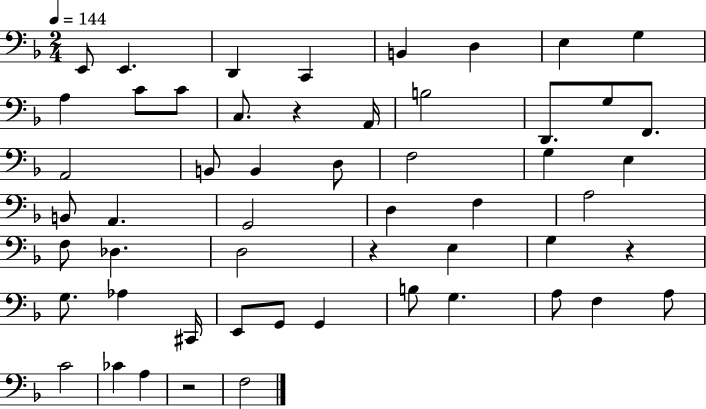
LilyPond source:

{
  \clef bass
  \numericTimeSignature
  \time 2/4
  \key f \major
  \tempo 4 = 144
  e,8 e,4. | d,4 c,4 | b,4 d4 | e4 g4 | \break a4 c'8 c'8 | c8. r4 a,16 | b2 | d,8. g8 f,8. | \break a,2 | b,8 b,4 d8 | f2 | g4 e4 | \break b,8 a,4. | g,2 | d4 f4 | a2 | \break f8 des4. | d2 | r4 e4 | g4 r4 | \break g8. aes4 cis,16 | e,8 g,8 g,4 | b8 g4. | a8 f4 a8 | \break c'2 | ces'4 a4 | r2 | f2 | \break \bar "|."
}